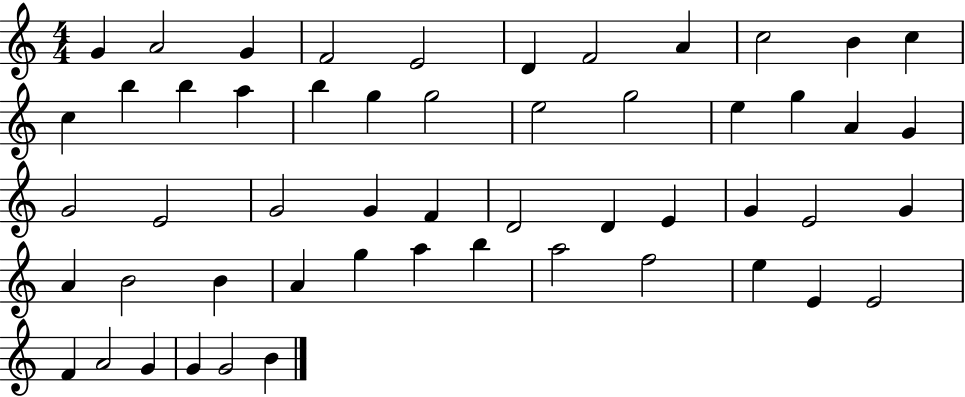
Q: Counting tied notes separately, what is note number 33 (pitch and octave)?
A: G4